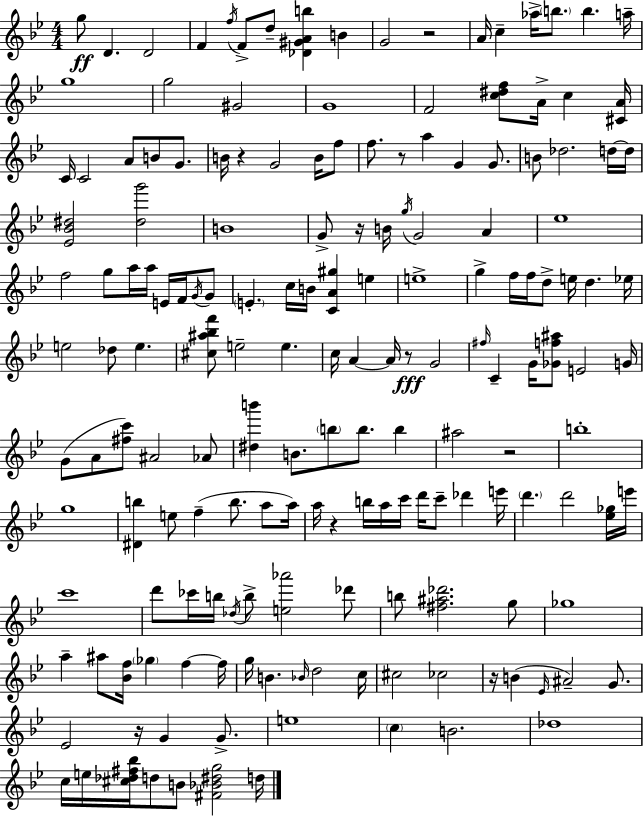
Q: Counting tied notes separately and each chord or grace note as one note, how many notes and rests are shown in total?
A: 171